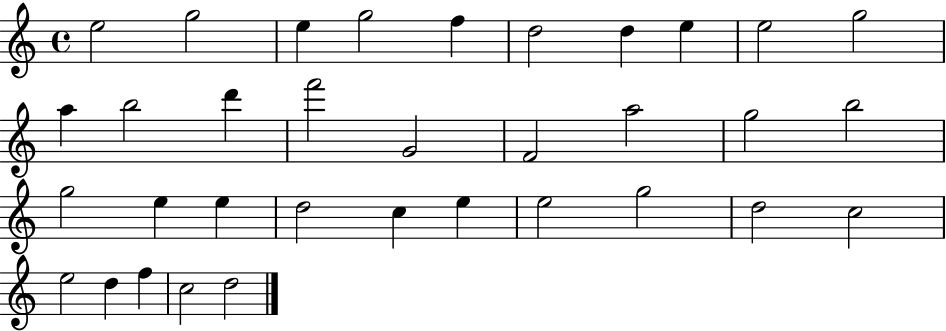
{
  \clef treble
  \time 4/4
  \defaultTimeSignature
  \key c \major
  e''2 g''2 | e''4 g''2 f''4 | d''2 d''4 e''4 | e''2 g''2 | \break a''4 b''2 d'''4 | f'''2 g'2 | f'2 a''2 | g''2 b''2 | \break g''2 e''4 e''4 | d''2 c''4 e''4 | e''2 g''2 | d''2 c''2 | \break e''2 d''4 f''4 | c''2 d''2 | \bar "|."
}